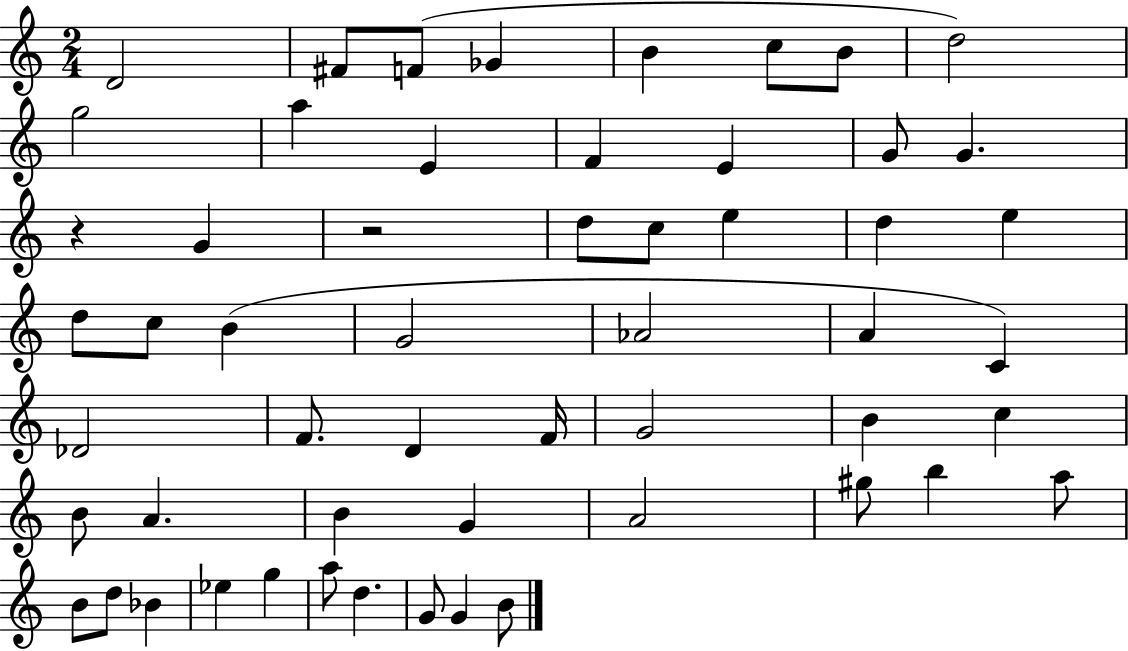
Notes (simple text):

D4/h F#4/e F4/e Gb4/q B4/q C5/e B4/e D5/h G5/h A5/q E4/q F4/q E4/q G4/e G4/q. R/q G4/q R/h D5/e C5/e E5/q D5/q E5/q D5/e C5/e B4/q G4/h Ab4/h A4/q C4/q Db4/h F4/e. D4/q F4/s G4/h B4/q C5/q B4/e A4/q. B4/q G4/q A4/h G#5/e B5/q A5/e B4/e D5/e Bb4/q Eb5/q G5/q A5/e D5/q. G4/e G4/q B4/e